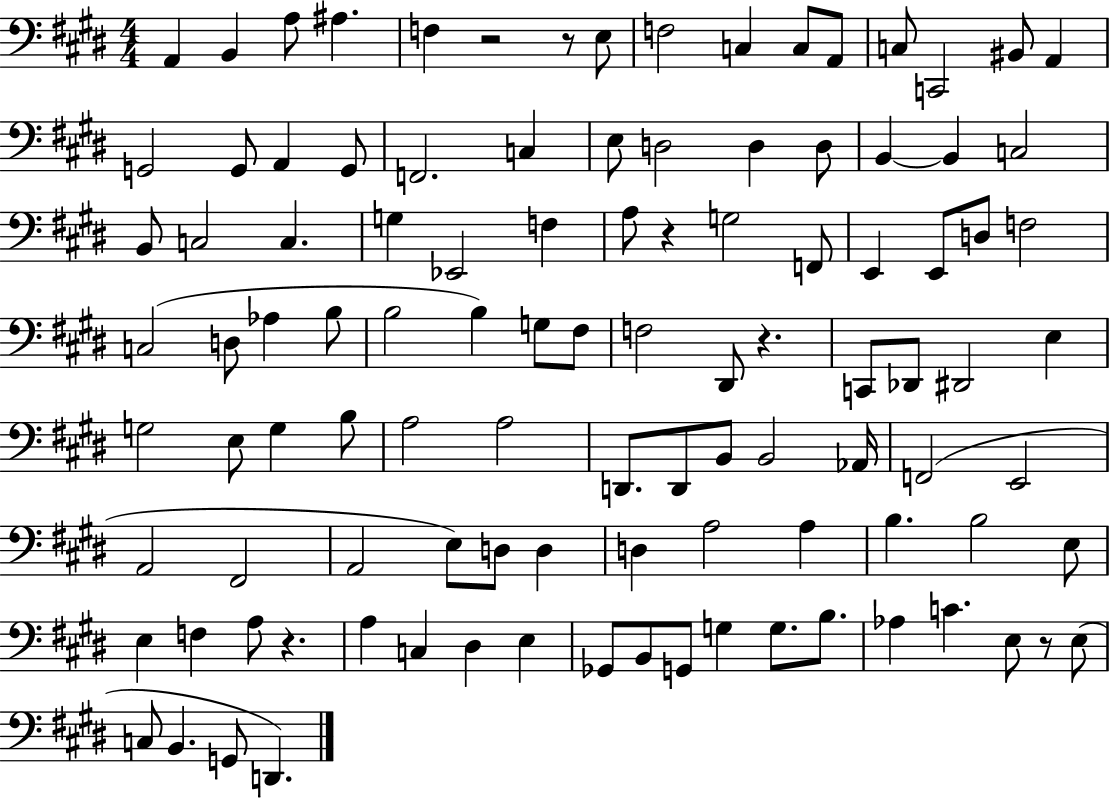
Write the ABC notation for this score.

X:1
T:
M:4/4
L:1/8
K:E clef=bass
A,,2 B,,2 A, ^A,3 | =F,2 z4 z E, | =F,4 =C,2 =C, A,, | =C, =C,,4 ^B,, A,,2 |
=G,,4 =G,, A,,2 =G,, | =F,,6 =C,2 | E, =D,4 =D,2 =D, | B,,2- B,,2 =C,4 |
B,, =C,4 =C,3 | =G,2 _E,,4 =F,2 | A, z2 =G,4 =F,, | E,,2 E,, =D, =F,4 |
(=C,4 =D, _A,2 B, | B,4 B,2) =G, F, | =F,4 D,, z3 | =C,, _D,, ^D,,4 E,2 |
=G,4 E, =G,2 B, | A,4 A,4 | =D,,3/2 =D,, B,, B,,4 _A,,/2 | (=F,,4 E,,4 |
A,,4 F,,4 | A,,4 E,) =D, =D,2 | =D,2 A,4 A,2 | B,3 B,4 E, |
E,2 =F,2 A, z3 | A,2 =C,2 D,2 E,2 | _G,, B,, =G,, =G,2 =G,3/2 B,3/2 | _A,2 =C3 E, z (E, |
=C, B,,3 =G,, =D,,3) |]